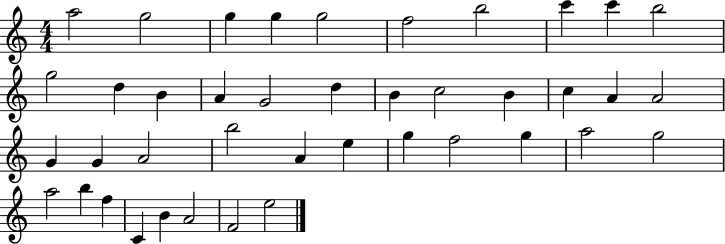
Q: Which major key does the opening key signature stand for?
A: C major